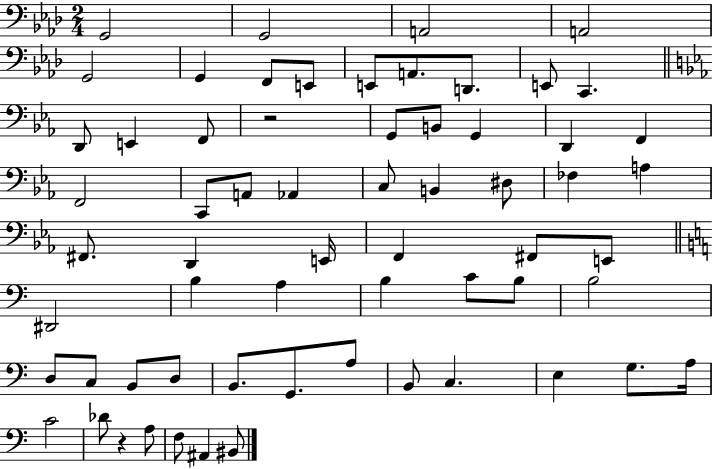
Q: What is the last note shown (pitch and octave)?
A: B#2